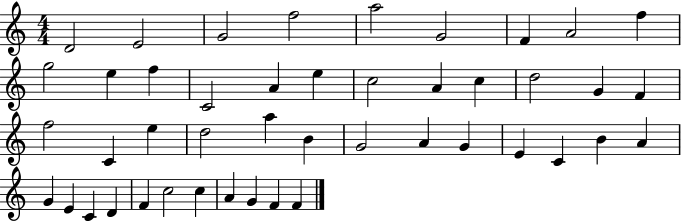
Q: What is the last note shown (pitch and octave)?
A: F4